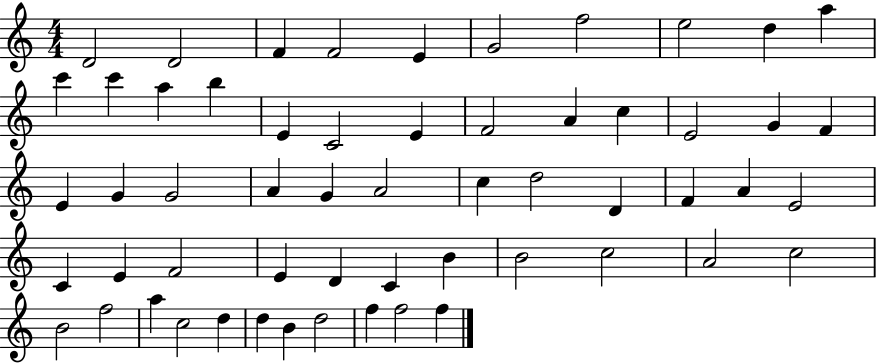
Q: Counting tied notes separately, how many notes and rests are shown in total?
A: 57